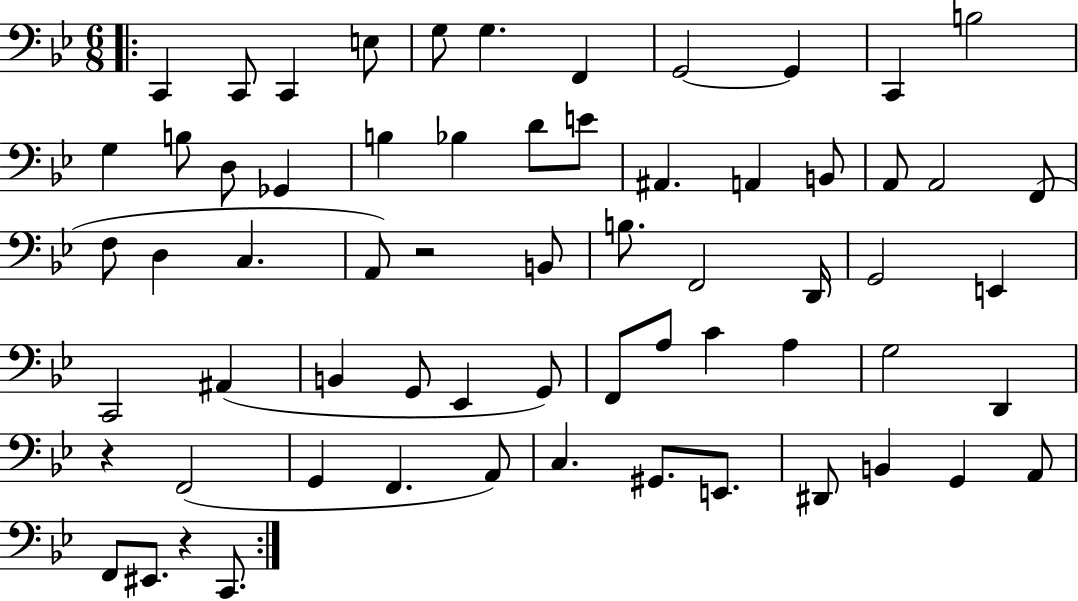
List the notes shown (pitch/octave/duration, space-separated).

C2/q C2/e C2/q E3/e G3/e G3/q. F2/q G2/h G2/q C2/q B3/h G3/q B3/e D3/e Gb2/q B3/q Bb3/q D4/e E4/e A#2/q. A2/q B2/e A2/e A2/h F2/e F3/e D3/q C3/q. A2/e R/h B2/e B3/e. F2/h D2/s G2/h E2/q C2/h A#2/q B2/q G2/e Eb2/q G2/e F2/e A3/e C4/q A3/q G3/h D2/q R/q F2/h G2/q F2/q. A2/e C3/q. G#2/e. E2/e. D#2/e B2/q G2/q A2/e F2/e E#2/e. R/q C2/e.